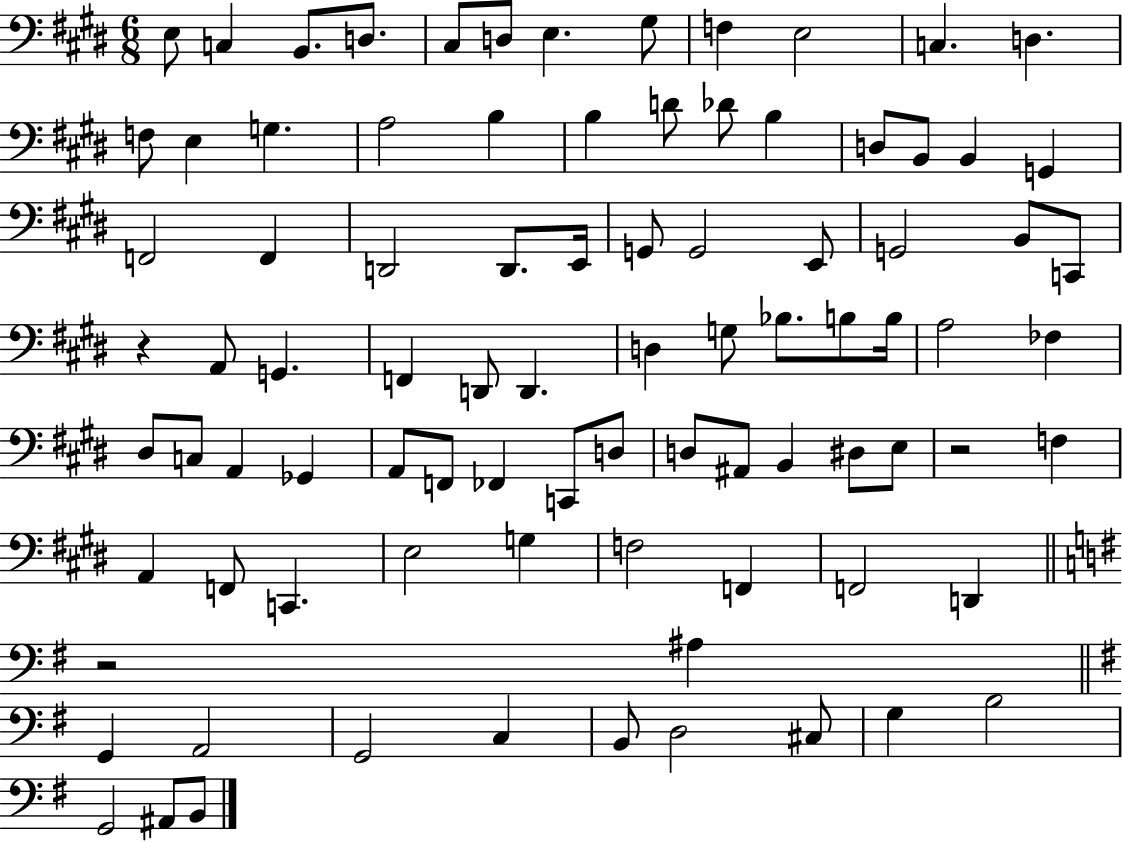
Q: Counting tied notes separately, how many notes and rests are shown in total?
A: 88